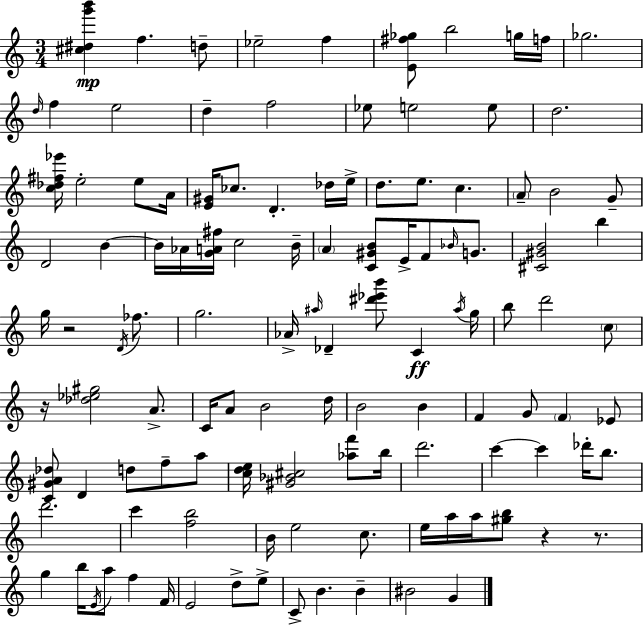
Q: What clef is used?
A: treble